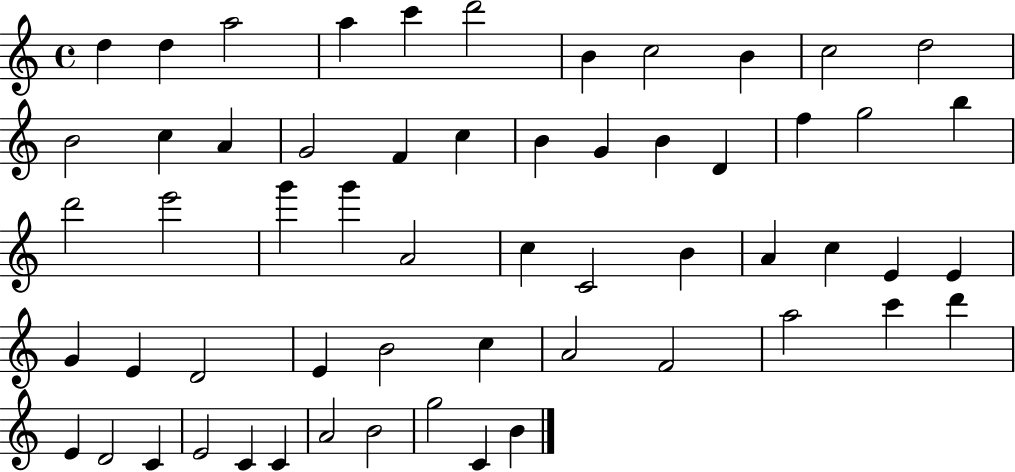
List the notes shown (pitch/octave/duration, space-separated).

D5/q D5/q A5/h A5/q C6/q D6/h B4/q C5/h B4/q C5/h D5/h B4/h C5/q A4/q G4/h F4/q C5/q B4/q G4/q B4/q D4/q F5/q G5/h B5/q D6/h E6/h G6/q G6/q A4/h C5/q C4/h B4/q A4/q C5/q E4/q E4/q G4/q E4/q D4/h E4/q B4/h C5/q A4/h F4/h A5/h C6/q D6/q E4/q D4/h C4/q E4/h C4/q C4/q A4/h B4/h G5/h C4/q B4/q